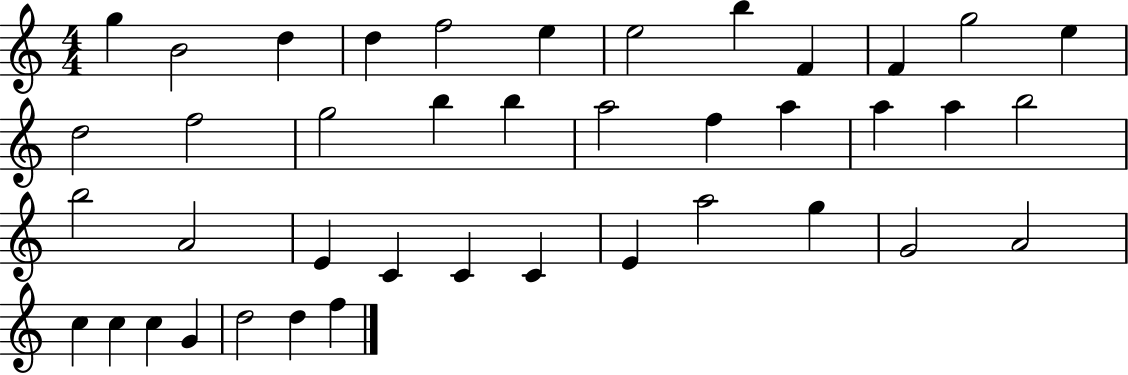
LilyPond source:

{
  \clef treble
  \numericTimeSignature
  \time 4/4
  \key c \major
  g''4 b'2 d''4 | d''4 f''2 e''4 | e''2 b''4 f'4 | f'4 g''2 e''4 | \break d''2 f''2 | g''2 b''4 b''4 | a''2 f''4 a''4 | a''4 a''4 b''2 | \break b''2 a'2 | e'4 c'4 c'4 c'4 | e'4 a''2 g''4 | g'2 a'2 | \break c''4 c''4 c''4 g'4 | d''2 d''4 f''4 | \bar "|."
}